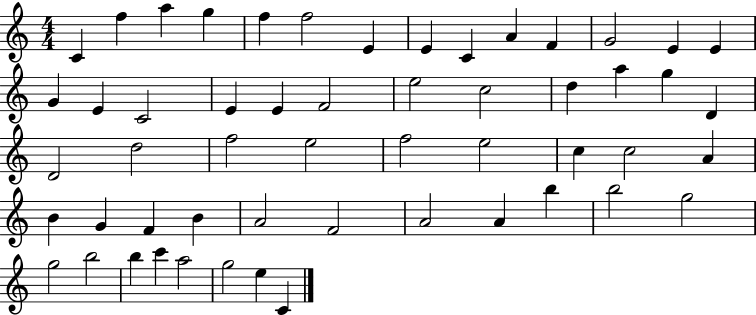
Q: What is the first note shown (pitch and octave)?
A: C4